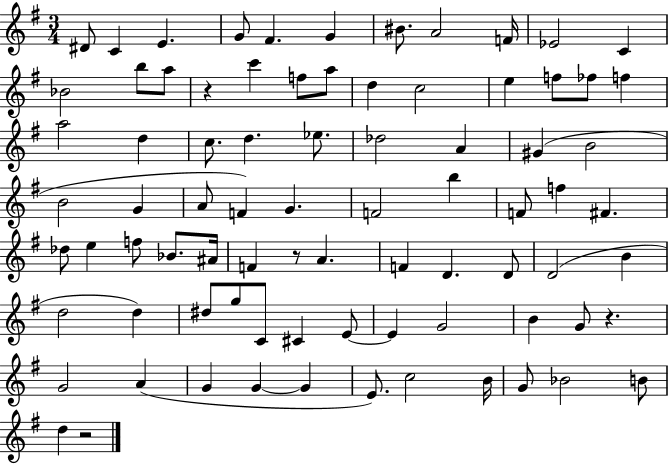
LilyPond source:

{
  \clef treble
  \numericTimeSignature
  \time 3/4
  \key g \major
  dis'8 c'4 e'4. | g'8 fis'4. g'4 | bis'8. a'2 f'16 | ees'2 c'4 | \break bes'2 b''8 a''8 | r4 c'''4 f''8 a''8 | d''4 c''2 | e''4 f''8 fes''8 f''4 | \break a''2 d''4 | c''8. d''4. ees''8. | des''2 a'4 | gis'4( b'2 | \break b'2 g'4 | a'8 f'4) g'4. | f'2 b''4 | f'8 f''4 fis'4. | \break des''8 e''4 f''8 bes'8. ais'16 | f'4 r8 a'4. | f'4 d'4. d'8 | d'2( b'4 | \break d''2 d''4) | dis''8 g''8 c'8 cis'4 e'8~ | e'4 g'2 | b'4 g'8 r4. | \break g'2 a'4( | g'4 g'4~ g'4 | e'8.) c''2 b'16 | g'8 bes'2 b'8 | \break d''4 r2 | \bar "|."
}